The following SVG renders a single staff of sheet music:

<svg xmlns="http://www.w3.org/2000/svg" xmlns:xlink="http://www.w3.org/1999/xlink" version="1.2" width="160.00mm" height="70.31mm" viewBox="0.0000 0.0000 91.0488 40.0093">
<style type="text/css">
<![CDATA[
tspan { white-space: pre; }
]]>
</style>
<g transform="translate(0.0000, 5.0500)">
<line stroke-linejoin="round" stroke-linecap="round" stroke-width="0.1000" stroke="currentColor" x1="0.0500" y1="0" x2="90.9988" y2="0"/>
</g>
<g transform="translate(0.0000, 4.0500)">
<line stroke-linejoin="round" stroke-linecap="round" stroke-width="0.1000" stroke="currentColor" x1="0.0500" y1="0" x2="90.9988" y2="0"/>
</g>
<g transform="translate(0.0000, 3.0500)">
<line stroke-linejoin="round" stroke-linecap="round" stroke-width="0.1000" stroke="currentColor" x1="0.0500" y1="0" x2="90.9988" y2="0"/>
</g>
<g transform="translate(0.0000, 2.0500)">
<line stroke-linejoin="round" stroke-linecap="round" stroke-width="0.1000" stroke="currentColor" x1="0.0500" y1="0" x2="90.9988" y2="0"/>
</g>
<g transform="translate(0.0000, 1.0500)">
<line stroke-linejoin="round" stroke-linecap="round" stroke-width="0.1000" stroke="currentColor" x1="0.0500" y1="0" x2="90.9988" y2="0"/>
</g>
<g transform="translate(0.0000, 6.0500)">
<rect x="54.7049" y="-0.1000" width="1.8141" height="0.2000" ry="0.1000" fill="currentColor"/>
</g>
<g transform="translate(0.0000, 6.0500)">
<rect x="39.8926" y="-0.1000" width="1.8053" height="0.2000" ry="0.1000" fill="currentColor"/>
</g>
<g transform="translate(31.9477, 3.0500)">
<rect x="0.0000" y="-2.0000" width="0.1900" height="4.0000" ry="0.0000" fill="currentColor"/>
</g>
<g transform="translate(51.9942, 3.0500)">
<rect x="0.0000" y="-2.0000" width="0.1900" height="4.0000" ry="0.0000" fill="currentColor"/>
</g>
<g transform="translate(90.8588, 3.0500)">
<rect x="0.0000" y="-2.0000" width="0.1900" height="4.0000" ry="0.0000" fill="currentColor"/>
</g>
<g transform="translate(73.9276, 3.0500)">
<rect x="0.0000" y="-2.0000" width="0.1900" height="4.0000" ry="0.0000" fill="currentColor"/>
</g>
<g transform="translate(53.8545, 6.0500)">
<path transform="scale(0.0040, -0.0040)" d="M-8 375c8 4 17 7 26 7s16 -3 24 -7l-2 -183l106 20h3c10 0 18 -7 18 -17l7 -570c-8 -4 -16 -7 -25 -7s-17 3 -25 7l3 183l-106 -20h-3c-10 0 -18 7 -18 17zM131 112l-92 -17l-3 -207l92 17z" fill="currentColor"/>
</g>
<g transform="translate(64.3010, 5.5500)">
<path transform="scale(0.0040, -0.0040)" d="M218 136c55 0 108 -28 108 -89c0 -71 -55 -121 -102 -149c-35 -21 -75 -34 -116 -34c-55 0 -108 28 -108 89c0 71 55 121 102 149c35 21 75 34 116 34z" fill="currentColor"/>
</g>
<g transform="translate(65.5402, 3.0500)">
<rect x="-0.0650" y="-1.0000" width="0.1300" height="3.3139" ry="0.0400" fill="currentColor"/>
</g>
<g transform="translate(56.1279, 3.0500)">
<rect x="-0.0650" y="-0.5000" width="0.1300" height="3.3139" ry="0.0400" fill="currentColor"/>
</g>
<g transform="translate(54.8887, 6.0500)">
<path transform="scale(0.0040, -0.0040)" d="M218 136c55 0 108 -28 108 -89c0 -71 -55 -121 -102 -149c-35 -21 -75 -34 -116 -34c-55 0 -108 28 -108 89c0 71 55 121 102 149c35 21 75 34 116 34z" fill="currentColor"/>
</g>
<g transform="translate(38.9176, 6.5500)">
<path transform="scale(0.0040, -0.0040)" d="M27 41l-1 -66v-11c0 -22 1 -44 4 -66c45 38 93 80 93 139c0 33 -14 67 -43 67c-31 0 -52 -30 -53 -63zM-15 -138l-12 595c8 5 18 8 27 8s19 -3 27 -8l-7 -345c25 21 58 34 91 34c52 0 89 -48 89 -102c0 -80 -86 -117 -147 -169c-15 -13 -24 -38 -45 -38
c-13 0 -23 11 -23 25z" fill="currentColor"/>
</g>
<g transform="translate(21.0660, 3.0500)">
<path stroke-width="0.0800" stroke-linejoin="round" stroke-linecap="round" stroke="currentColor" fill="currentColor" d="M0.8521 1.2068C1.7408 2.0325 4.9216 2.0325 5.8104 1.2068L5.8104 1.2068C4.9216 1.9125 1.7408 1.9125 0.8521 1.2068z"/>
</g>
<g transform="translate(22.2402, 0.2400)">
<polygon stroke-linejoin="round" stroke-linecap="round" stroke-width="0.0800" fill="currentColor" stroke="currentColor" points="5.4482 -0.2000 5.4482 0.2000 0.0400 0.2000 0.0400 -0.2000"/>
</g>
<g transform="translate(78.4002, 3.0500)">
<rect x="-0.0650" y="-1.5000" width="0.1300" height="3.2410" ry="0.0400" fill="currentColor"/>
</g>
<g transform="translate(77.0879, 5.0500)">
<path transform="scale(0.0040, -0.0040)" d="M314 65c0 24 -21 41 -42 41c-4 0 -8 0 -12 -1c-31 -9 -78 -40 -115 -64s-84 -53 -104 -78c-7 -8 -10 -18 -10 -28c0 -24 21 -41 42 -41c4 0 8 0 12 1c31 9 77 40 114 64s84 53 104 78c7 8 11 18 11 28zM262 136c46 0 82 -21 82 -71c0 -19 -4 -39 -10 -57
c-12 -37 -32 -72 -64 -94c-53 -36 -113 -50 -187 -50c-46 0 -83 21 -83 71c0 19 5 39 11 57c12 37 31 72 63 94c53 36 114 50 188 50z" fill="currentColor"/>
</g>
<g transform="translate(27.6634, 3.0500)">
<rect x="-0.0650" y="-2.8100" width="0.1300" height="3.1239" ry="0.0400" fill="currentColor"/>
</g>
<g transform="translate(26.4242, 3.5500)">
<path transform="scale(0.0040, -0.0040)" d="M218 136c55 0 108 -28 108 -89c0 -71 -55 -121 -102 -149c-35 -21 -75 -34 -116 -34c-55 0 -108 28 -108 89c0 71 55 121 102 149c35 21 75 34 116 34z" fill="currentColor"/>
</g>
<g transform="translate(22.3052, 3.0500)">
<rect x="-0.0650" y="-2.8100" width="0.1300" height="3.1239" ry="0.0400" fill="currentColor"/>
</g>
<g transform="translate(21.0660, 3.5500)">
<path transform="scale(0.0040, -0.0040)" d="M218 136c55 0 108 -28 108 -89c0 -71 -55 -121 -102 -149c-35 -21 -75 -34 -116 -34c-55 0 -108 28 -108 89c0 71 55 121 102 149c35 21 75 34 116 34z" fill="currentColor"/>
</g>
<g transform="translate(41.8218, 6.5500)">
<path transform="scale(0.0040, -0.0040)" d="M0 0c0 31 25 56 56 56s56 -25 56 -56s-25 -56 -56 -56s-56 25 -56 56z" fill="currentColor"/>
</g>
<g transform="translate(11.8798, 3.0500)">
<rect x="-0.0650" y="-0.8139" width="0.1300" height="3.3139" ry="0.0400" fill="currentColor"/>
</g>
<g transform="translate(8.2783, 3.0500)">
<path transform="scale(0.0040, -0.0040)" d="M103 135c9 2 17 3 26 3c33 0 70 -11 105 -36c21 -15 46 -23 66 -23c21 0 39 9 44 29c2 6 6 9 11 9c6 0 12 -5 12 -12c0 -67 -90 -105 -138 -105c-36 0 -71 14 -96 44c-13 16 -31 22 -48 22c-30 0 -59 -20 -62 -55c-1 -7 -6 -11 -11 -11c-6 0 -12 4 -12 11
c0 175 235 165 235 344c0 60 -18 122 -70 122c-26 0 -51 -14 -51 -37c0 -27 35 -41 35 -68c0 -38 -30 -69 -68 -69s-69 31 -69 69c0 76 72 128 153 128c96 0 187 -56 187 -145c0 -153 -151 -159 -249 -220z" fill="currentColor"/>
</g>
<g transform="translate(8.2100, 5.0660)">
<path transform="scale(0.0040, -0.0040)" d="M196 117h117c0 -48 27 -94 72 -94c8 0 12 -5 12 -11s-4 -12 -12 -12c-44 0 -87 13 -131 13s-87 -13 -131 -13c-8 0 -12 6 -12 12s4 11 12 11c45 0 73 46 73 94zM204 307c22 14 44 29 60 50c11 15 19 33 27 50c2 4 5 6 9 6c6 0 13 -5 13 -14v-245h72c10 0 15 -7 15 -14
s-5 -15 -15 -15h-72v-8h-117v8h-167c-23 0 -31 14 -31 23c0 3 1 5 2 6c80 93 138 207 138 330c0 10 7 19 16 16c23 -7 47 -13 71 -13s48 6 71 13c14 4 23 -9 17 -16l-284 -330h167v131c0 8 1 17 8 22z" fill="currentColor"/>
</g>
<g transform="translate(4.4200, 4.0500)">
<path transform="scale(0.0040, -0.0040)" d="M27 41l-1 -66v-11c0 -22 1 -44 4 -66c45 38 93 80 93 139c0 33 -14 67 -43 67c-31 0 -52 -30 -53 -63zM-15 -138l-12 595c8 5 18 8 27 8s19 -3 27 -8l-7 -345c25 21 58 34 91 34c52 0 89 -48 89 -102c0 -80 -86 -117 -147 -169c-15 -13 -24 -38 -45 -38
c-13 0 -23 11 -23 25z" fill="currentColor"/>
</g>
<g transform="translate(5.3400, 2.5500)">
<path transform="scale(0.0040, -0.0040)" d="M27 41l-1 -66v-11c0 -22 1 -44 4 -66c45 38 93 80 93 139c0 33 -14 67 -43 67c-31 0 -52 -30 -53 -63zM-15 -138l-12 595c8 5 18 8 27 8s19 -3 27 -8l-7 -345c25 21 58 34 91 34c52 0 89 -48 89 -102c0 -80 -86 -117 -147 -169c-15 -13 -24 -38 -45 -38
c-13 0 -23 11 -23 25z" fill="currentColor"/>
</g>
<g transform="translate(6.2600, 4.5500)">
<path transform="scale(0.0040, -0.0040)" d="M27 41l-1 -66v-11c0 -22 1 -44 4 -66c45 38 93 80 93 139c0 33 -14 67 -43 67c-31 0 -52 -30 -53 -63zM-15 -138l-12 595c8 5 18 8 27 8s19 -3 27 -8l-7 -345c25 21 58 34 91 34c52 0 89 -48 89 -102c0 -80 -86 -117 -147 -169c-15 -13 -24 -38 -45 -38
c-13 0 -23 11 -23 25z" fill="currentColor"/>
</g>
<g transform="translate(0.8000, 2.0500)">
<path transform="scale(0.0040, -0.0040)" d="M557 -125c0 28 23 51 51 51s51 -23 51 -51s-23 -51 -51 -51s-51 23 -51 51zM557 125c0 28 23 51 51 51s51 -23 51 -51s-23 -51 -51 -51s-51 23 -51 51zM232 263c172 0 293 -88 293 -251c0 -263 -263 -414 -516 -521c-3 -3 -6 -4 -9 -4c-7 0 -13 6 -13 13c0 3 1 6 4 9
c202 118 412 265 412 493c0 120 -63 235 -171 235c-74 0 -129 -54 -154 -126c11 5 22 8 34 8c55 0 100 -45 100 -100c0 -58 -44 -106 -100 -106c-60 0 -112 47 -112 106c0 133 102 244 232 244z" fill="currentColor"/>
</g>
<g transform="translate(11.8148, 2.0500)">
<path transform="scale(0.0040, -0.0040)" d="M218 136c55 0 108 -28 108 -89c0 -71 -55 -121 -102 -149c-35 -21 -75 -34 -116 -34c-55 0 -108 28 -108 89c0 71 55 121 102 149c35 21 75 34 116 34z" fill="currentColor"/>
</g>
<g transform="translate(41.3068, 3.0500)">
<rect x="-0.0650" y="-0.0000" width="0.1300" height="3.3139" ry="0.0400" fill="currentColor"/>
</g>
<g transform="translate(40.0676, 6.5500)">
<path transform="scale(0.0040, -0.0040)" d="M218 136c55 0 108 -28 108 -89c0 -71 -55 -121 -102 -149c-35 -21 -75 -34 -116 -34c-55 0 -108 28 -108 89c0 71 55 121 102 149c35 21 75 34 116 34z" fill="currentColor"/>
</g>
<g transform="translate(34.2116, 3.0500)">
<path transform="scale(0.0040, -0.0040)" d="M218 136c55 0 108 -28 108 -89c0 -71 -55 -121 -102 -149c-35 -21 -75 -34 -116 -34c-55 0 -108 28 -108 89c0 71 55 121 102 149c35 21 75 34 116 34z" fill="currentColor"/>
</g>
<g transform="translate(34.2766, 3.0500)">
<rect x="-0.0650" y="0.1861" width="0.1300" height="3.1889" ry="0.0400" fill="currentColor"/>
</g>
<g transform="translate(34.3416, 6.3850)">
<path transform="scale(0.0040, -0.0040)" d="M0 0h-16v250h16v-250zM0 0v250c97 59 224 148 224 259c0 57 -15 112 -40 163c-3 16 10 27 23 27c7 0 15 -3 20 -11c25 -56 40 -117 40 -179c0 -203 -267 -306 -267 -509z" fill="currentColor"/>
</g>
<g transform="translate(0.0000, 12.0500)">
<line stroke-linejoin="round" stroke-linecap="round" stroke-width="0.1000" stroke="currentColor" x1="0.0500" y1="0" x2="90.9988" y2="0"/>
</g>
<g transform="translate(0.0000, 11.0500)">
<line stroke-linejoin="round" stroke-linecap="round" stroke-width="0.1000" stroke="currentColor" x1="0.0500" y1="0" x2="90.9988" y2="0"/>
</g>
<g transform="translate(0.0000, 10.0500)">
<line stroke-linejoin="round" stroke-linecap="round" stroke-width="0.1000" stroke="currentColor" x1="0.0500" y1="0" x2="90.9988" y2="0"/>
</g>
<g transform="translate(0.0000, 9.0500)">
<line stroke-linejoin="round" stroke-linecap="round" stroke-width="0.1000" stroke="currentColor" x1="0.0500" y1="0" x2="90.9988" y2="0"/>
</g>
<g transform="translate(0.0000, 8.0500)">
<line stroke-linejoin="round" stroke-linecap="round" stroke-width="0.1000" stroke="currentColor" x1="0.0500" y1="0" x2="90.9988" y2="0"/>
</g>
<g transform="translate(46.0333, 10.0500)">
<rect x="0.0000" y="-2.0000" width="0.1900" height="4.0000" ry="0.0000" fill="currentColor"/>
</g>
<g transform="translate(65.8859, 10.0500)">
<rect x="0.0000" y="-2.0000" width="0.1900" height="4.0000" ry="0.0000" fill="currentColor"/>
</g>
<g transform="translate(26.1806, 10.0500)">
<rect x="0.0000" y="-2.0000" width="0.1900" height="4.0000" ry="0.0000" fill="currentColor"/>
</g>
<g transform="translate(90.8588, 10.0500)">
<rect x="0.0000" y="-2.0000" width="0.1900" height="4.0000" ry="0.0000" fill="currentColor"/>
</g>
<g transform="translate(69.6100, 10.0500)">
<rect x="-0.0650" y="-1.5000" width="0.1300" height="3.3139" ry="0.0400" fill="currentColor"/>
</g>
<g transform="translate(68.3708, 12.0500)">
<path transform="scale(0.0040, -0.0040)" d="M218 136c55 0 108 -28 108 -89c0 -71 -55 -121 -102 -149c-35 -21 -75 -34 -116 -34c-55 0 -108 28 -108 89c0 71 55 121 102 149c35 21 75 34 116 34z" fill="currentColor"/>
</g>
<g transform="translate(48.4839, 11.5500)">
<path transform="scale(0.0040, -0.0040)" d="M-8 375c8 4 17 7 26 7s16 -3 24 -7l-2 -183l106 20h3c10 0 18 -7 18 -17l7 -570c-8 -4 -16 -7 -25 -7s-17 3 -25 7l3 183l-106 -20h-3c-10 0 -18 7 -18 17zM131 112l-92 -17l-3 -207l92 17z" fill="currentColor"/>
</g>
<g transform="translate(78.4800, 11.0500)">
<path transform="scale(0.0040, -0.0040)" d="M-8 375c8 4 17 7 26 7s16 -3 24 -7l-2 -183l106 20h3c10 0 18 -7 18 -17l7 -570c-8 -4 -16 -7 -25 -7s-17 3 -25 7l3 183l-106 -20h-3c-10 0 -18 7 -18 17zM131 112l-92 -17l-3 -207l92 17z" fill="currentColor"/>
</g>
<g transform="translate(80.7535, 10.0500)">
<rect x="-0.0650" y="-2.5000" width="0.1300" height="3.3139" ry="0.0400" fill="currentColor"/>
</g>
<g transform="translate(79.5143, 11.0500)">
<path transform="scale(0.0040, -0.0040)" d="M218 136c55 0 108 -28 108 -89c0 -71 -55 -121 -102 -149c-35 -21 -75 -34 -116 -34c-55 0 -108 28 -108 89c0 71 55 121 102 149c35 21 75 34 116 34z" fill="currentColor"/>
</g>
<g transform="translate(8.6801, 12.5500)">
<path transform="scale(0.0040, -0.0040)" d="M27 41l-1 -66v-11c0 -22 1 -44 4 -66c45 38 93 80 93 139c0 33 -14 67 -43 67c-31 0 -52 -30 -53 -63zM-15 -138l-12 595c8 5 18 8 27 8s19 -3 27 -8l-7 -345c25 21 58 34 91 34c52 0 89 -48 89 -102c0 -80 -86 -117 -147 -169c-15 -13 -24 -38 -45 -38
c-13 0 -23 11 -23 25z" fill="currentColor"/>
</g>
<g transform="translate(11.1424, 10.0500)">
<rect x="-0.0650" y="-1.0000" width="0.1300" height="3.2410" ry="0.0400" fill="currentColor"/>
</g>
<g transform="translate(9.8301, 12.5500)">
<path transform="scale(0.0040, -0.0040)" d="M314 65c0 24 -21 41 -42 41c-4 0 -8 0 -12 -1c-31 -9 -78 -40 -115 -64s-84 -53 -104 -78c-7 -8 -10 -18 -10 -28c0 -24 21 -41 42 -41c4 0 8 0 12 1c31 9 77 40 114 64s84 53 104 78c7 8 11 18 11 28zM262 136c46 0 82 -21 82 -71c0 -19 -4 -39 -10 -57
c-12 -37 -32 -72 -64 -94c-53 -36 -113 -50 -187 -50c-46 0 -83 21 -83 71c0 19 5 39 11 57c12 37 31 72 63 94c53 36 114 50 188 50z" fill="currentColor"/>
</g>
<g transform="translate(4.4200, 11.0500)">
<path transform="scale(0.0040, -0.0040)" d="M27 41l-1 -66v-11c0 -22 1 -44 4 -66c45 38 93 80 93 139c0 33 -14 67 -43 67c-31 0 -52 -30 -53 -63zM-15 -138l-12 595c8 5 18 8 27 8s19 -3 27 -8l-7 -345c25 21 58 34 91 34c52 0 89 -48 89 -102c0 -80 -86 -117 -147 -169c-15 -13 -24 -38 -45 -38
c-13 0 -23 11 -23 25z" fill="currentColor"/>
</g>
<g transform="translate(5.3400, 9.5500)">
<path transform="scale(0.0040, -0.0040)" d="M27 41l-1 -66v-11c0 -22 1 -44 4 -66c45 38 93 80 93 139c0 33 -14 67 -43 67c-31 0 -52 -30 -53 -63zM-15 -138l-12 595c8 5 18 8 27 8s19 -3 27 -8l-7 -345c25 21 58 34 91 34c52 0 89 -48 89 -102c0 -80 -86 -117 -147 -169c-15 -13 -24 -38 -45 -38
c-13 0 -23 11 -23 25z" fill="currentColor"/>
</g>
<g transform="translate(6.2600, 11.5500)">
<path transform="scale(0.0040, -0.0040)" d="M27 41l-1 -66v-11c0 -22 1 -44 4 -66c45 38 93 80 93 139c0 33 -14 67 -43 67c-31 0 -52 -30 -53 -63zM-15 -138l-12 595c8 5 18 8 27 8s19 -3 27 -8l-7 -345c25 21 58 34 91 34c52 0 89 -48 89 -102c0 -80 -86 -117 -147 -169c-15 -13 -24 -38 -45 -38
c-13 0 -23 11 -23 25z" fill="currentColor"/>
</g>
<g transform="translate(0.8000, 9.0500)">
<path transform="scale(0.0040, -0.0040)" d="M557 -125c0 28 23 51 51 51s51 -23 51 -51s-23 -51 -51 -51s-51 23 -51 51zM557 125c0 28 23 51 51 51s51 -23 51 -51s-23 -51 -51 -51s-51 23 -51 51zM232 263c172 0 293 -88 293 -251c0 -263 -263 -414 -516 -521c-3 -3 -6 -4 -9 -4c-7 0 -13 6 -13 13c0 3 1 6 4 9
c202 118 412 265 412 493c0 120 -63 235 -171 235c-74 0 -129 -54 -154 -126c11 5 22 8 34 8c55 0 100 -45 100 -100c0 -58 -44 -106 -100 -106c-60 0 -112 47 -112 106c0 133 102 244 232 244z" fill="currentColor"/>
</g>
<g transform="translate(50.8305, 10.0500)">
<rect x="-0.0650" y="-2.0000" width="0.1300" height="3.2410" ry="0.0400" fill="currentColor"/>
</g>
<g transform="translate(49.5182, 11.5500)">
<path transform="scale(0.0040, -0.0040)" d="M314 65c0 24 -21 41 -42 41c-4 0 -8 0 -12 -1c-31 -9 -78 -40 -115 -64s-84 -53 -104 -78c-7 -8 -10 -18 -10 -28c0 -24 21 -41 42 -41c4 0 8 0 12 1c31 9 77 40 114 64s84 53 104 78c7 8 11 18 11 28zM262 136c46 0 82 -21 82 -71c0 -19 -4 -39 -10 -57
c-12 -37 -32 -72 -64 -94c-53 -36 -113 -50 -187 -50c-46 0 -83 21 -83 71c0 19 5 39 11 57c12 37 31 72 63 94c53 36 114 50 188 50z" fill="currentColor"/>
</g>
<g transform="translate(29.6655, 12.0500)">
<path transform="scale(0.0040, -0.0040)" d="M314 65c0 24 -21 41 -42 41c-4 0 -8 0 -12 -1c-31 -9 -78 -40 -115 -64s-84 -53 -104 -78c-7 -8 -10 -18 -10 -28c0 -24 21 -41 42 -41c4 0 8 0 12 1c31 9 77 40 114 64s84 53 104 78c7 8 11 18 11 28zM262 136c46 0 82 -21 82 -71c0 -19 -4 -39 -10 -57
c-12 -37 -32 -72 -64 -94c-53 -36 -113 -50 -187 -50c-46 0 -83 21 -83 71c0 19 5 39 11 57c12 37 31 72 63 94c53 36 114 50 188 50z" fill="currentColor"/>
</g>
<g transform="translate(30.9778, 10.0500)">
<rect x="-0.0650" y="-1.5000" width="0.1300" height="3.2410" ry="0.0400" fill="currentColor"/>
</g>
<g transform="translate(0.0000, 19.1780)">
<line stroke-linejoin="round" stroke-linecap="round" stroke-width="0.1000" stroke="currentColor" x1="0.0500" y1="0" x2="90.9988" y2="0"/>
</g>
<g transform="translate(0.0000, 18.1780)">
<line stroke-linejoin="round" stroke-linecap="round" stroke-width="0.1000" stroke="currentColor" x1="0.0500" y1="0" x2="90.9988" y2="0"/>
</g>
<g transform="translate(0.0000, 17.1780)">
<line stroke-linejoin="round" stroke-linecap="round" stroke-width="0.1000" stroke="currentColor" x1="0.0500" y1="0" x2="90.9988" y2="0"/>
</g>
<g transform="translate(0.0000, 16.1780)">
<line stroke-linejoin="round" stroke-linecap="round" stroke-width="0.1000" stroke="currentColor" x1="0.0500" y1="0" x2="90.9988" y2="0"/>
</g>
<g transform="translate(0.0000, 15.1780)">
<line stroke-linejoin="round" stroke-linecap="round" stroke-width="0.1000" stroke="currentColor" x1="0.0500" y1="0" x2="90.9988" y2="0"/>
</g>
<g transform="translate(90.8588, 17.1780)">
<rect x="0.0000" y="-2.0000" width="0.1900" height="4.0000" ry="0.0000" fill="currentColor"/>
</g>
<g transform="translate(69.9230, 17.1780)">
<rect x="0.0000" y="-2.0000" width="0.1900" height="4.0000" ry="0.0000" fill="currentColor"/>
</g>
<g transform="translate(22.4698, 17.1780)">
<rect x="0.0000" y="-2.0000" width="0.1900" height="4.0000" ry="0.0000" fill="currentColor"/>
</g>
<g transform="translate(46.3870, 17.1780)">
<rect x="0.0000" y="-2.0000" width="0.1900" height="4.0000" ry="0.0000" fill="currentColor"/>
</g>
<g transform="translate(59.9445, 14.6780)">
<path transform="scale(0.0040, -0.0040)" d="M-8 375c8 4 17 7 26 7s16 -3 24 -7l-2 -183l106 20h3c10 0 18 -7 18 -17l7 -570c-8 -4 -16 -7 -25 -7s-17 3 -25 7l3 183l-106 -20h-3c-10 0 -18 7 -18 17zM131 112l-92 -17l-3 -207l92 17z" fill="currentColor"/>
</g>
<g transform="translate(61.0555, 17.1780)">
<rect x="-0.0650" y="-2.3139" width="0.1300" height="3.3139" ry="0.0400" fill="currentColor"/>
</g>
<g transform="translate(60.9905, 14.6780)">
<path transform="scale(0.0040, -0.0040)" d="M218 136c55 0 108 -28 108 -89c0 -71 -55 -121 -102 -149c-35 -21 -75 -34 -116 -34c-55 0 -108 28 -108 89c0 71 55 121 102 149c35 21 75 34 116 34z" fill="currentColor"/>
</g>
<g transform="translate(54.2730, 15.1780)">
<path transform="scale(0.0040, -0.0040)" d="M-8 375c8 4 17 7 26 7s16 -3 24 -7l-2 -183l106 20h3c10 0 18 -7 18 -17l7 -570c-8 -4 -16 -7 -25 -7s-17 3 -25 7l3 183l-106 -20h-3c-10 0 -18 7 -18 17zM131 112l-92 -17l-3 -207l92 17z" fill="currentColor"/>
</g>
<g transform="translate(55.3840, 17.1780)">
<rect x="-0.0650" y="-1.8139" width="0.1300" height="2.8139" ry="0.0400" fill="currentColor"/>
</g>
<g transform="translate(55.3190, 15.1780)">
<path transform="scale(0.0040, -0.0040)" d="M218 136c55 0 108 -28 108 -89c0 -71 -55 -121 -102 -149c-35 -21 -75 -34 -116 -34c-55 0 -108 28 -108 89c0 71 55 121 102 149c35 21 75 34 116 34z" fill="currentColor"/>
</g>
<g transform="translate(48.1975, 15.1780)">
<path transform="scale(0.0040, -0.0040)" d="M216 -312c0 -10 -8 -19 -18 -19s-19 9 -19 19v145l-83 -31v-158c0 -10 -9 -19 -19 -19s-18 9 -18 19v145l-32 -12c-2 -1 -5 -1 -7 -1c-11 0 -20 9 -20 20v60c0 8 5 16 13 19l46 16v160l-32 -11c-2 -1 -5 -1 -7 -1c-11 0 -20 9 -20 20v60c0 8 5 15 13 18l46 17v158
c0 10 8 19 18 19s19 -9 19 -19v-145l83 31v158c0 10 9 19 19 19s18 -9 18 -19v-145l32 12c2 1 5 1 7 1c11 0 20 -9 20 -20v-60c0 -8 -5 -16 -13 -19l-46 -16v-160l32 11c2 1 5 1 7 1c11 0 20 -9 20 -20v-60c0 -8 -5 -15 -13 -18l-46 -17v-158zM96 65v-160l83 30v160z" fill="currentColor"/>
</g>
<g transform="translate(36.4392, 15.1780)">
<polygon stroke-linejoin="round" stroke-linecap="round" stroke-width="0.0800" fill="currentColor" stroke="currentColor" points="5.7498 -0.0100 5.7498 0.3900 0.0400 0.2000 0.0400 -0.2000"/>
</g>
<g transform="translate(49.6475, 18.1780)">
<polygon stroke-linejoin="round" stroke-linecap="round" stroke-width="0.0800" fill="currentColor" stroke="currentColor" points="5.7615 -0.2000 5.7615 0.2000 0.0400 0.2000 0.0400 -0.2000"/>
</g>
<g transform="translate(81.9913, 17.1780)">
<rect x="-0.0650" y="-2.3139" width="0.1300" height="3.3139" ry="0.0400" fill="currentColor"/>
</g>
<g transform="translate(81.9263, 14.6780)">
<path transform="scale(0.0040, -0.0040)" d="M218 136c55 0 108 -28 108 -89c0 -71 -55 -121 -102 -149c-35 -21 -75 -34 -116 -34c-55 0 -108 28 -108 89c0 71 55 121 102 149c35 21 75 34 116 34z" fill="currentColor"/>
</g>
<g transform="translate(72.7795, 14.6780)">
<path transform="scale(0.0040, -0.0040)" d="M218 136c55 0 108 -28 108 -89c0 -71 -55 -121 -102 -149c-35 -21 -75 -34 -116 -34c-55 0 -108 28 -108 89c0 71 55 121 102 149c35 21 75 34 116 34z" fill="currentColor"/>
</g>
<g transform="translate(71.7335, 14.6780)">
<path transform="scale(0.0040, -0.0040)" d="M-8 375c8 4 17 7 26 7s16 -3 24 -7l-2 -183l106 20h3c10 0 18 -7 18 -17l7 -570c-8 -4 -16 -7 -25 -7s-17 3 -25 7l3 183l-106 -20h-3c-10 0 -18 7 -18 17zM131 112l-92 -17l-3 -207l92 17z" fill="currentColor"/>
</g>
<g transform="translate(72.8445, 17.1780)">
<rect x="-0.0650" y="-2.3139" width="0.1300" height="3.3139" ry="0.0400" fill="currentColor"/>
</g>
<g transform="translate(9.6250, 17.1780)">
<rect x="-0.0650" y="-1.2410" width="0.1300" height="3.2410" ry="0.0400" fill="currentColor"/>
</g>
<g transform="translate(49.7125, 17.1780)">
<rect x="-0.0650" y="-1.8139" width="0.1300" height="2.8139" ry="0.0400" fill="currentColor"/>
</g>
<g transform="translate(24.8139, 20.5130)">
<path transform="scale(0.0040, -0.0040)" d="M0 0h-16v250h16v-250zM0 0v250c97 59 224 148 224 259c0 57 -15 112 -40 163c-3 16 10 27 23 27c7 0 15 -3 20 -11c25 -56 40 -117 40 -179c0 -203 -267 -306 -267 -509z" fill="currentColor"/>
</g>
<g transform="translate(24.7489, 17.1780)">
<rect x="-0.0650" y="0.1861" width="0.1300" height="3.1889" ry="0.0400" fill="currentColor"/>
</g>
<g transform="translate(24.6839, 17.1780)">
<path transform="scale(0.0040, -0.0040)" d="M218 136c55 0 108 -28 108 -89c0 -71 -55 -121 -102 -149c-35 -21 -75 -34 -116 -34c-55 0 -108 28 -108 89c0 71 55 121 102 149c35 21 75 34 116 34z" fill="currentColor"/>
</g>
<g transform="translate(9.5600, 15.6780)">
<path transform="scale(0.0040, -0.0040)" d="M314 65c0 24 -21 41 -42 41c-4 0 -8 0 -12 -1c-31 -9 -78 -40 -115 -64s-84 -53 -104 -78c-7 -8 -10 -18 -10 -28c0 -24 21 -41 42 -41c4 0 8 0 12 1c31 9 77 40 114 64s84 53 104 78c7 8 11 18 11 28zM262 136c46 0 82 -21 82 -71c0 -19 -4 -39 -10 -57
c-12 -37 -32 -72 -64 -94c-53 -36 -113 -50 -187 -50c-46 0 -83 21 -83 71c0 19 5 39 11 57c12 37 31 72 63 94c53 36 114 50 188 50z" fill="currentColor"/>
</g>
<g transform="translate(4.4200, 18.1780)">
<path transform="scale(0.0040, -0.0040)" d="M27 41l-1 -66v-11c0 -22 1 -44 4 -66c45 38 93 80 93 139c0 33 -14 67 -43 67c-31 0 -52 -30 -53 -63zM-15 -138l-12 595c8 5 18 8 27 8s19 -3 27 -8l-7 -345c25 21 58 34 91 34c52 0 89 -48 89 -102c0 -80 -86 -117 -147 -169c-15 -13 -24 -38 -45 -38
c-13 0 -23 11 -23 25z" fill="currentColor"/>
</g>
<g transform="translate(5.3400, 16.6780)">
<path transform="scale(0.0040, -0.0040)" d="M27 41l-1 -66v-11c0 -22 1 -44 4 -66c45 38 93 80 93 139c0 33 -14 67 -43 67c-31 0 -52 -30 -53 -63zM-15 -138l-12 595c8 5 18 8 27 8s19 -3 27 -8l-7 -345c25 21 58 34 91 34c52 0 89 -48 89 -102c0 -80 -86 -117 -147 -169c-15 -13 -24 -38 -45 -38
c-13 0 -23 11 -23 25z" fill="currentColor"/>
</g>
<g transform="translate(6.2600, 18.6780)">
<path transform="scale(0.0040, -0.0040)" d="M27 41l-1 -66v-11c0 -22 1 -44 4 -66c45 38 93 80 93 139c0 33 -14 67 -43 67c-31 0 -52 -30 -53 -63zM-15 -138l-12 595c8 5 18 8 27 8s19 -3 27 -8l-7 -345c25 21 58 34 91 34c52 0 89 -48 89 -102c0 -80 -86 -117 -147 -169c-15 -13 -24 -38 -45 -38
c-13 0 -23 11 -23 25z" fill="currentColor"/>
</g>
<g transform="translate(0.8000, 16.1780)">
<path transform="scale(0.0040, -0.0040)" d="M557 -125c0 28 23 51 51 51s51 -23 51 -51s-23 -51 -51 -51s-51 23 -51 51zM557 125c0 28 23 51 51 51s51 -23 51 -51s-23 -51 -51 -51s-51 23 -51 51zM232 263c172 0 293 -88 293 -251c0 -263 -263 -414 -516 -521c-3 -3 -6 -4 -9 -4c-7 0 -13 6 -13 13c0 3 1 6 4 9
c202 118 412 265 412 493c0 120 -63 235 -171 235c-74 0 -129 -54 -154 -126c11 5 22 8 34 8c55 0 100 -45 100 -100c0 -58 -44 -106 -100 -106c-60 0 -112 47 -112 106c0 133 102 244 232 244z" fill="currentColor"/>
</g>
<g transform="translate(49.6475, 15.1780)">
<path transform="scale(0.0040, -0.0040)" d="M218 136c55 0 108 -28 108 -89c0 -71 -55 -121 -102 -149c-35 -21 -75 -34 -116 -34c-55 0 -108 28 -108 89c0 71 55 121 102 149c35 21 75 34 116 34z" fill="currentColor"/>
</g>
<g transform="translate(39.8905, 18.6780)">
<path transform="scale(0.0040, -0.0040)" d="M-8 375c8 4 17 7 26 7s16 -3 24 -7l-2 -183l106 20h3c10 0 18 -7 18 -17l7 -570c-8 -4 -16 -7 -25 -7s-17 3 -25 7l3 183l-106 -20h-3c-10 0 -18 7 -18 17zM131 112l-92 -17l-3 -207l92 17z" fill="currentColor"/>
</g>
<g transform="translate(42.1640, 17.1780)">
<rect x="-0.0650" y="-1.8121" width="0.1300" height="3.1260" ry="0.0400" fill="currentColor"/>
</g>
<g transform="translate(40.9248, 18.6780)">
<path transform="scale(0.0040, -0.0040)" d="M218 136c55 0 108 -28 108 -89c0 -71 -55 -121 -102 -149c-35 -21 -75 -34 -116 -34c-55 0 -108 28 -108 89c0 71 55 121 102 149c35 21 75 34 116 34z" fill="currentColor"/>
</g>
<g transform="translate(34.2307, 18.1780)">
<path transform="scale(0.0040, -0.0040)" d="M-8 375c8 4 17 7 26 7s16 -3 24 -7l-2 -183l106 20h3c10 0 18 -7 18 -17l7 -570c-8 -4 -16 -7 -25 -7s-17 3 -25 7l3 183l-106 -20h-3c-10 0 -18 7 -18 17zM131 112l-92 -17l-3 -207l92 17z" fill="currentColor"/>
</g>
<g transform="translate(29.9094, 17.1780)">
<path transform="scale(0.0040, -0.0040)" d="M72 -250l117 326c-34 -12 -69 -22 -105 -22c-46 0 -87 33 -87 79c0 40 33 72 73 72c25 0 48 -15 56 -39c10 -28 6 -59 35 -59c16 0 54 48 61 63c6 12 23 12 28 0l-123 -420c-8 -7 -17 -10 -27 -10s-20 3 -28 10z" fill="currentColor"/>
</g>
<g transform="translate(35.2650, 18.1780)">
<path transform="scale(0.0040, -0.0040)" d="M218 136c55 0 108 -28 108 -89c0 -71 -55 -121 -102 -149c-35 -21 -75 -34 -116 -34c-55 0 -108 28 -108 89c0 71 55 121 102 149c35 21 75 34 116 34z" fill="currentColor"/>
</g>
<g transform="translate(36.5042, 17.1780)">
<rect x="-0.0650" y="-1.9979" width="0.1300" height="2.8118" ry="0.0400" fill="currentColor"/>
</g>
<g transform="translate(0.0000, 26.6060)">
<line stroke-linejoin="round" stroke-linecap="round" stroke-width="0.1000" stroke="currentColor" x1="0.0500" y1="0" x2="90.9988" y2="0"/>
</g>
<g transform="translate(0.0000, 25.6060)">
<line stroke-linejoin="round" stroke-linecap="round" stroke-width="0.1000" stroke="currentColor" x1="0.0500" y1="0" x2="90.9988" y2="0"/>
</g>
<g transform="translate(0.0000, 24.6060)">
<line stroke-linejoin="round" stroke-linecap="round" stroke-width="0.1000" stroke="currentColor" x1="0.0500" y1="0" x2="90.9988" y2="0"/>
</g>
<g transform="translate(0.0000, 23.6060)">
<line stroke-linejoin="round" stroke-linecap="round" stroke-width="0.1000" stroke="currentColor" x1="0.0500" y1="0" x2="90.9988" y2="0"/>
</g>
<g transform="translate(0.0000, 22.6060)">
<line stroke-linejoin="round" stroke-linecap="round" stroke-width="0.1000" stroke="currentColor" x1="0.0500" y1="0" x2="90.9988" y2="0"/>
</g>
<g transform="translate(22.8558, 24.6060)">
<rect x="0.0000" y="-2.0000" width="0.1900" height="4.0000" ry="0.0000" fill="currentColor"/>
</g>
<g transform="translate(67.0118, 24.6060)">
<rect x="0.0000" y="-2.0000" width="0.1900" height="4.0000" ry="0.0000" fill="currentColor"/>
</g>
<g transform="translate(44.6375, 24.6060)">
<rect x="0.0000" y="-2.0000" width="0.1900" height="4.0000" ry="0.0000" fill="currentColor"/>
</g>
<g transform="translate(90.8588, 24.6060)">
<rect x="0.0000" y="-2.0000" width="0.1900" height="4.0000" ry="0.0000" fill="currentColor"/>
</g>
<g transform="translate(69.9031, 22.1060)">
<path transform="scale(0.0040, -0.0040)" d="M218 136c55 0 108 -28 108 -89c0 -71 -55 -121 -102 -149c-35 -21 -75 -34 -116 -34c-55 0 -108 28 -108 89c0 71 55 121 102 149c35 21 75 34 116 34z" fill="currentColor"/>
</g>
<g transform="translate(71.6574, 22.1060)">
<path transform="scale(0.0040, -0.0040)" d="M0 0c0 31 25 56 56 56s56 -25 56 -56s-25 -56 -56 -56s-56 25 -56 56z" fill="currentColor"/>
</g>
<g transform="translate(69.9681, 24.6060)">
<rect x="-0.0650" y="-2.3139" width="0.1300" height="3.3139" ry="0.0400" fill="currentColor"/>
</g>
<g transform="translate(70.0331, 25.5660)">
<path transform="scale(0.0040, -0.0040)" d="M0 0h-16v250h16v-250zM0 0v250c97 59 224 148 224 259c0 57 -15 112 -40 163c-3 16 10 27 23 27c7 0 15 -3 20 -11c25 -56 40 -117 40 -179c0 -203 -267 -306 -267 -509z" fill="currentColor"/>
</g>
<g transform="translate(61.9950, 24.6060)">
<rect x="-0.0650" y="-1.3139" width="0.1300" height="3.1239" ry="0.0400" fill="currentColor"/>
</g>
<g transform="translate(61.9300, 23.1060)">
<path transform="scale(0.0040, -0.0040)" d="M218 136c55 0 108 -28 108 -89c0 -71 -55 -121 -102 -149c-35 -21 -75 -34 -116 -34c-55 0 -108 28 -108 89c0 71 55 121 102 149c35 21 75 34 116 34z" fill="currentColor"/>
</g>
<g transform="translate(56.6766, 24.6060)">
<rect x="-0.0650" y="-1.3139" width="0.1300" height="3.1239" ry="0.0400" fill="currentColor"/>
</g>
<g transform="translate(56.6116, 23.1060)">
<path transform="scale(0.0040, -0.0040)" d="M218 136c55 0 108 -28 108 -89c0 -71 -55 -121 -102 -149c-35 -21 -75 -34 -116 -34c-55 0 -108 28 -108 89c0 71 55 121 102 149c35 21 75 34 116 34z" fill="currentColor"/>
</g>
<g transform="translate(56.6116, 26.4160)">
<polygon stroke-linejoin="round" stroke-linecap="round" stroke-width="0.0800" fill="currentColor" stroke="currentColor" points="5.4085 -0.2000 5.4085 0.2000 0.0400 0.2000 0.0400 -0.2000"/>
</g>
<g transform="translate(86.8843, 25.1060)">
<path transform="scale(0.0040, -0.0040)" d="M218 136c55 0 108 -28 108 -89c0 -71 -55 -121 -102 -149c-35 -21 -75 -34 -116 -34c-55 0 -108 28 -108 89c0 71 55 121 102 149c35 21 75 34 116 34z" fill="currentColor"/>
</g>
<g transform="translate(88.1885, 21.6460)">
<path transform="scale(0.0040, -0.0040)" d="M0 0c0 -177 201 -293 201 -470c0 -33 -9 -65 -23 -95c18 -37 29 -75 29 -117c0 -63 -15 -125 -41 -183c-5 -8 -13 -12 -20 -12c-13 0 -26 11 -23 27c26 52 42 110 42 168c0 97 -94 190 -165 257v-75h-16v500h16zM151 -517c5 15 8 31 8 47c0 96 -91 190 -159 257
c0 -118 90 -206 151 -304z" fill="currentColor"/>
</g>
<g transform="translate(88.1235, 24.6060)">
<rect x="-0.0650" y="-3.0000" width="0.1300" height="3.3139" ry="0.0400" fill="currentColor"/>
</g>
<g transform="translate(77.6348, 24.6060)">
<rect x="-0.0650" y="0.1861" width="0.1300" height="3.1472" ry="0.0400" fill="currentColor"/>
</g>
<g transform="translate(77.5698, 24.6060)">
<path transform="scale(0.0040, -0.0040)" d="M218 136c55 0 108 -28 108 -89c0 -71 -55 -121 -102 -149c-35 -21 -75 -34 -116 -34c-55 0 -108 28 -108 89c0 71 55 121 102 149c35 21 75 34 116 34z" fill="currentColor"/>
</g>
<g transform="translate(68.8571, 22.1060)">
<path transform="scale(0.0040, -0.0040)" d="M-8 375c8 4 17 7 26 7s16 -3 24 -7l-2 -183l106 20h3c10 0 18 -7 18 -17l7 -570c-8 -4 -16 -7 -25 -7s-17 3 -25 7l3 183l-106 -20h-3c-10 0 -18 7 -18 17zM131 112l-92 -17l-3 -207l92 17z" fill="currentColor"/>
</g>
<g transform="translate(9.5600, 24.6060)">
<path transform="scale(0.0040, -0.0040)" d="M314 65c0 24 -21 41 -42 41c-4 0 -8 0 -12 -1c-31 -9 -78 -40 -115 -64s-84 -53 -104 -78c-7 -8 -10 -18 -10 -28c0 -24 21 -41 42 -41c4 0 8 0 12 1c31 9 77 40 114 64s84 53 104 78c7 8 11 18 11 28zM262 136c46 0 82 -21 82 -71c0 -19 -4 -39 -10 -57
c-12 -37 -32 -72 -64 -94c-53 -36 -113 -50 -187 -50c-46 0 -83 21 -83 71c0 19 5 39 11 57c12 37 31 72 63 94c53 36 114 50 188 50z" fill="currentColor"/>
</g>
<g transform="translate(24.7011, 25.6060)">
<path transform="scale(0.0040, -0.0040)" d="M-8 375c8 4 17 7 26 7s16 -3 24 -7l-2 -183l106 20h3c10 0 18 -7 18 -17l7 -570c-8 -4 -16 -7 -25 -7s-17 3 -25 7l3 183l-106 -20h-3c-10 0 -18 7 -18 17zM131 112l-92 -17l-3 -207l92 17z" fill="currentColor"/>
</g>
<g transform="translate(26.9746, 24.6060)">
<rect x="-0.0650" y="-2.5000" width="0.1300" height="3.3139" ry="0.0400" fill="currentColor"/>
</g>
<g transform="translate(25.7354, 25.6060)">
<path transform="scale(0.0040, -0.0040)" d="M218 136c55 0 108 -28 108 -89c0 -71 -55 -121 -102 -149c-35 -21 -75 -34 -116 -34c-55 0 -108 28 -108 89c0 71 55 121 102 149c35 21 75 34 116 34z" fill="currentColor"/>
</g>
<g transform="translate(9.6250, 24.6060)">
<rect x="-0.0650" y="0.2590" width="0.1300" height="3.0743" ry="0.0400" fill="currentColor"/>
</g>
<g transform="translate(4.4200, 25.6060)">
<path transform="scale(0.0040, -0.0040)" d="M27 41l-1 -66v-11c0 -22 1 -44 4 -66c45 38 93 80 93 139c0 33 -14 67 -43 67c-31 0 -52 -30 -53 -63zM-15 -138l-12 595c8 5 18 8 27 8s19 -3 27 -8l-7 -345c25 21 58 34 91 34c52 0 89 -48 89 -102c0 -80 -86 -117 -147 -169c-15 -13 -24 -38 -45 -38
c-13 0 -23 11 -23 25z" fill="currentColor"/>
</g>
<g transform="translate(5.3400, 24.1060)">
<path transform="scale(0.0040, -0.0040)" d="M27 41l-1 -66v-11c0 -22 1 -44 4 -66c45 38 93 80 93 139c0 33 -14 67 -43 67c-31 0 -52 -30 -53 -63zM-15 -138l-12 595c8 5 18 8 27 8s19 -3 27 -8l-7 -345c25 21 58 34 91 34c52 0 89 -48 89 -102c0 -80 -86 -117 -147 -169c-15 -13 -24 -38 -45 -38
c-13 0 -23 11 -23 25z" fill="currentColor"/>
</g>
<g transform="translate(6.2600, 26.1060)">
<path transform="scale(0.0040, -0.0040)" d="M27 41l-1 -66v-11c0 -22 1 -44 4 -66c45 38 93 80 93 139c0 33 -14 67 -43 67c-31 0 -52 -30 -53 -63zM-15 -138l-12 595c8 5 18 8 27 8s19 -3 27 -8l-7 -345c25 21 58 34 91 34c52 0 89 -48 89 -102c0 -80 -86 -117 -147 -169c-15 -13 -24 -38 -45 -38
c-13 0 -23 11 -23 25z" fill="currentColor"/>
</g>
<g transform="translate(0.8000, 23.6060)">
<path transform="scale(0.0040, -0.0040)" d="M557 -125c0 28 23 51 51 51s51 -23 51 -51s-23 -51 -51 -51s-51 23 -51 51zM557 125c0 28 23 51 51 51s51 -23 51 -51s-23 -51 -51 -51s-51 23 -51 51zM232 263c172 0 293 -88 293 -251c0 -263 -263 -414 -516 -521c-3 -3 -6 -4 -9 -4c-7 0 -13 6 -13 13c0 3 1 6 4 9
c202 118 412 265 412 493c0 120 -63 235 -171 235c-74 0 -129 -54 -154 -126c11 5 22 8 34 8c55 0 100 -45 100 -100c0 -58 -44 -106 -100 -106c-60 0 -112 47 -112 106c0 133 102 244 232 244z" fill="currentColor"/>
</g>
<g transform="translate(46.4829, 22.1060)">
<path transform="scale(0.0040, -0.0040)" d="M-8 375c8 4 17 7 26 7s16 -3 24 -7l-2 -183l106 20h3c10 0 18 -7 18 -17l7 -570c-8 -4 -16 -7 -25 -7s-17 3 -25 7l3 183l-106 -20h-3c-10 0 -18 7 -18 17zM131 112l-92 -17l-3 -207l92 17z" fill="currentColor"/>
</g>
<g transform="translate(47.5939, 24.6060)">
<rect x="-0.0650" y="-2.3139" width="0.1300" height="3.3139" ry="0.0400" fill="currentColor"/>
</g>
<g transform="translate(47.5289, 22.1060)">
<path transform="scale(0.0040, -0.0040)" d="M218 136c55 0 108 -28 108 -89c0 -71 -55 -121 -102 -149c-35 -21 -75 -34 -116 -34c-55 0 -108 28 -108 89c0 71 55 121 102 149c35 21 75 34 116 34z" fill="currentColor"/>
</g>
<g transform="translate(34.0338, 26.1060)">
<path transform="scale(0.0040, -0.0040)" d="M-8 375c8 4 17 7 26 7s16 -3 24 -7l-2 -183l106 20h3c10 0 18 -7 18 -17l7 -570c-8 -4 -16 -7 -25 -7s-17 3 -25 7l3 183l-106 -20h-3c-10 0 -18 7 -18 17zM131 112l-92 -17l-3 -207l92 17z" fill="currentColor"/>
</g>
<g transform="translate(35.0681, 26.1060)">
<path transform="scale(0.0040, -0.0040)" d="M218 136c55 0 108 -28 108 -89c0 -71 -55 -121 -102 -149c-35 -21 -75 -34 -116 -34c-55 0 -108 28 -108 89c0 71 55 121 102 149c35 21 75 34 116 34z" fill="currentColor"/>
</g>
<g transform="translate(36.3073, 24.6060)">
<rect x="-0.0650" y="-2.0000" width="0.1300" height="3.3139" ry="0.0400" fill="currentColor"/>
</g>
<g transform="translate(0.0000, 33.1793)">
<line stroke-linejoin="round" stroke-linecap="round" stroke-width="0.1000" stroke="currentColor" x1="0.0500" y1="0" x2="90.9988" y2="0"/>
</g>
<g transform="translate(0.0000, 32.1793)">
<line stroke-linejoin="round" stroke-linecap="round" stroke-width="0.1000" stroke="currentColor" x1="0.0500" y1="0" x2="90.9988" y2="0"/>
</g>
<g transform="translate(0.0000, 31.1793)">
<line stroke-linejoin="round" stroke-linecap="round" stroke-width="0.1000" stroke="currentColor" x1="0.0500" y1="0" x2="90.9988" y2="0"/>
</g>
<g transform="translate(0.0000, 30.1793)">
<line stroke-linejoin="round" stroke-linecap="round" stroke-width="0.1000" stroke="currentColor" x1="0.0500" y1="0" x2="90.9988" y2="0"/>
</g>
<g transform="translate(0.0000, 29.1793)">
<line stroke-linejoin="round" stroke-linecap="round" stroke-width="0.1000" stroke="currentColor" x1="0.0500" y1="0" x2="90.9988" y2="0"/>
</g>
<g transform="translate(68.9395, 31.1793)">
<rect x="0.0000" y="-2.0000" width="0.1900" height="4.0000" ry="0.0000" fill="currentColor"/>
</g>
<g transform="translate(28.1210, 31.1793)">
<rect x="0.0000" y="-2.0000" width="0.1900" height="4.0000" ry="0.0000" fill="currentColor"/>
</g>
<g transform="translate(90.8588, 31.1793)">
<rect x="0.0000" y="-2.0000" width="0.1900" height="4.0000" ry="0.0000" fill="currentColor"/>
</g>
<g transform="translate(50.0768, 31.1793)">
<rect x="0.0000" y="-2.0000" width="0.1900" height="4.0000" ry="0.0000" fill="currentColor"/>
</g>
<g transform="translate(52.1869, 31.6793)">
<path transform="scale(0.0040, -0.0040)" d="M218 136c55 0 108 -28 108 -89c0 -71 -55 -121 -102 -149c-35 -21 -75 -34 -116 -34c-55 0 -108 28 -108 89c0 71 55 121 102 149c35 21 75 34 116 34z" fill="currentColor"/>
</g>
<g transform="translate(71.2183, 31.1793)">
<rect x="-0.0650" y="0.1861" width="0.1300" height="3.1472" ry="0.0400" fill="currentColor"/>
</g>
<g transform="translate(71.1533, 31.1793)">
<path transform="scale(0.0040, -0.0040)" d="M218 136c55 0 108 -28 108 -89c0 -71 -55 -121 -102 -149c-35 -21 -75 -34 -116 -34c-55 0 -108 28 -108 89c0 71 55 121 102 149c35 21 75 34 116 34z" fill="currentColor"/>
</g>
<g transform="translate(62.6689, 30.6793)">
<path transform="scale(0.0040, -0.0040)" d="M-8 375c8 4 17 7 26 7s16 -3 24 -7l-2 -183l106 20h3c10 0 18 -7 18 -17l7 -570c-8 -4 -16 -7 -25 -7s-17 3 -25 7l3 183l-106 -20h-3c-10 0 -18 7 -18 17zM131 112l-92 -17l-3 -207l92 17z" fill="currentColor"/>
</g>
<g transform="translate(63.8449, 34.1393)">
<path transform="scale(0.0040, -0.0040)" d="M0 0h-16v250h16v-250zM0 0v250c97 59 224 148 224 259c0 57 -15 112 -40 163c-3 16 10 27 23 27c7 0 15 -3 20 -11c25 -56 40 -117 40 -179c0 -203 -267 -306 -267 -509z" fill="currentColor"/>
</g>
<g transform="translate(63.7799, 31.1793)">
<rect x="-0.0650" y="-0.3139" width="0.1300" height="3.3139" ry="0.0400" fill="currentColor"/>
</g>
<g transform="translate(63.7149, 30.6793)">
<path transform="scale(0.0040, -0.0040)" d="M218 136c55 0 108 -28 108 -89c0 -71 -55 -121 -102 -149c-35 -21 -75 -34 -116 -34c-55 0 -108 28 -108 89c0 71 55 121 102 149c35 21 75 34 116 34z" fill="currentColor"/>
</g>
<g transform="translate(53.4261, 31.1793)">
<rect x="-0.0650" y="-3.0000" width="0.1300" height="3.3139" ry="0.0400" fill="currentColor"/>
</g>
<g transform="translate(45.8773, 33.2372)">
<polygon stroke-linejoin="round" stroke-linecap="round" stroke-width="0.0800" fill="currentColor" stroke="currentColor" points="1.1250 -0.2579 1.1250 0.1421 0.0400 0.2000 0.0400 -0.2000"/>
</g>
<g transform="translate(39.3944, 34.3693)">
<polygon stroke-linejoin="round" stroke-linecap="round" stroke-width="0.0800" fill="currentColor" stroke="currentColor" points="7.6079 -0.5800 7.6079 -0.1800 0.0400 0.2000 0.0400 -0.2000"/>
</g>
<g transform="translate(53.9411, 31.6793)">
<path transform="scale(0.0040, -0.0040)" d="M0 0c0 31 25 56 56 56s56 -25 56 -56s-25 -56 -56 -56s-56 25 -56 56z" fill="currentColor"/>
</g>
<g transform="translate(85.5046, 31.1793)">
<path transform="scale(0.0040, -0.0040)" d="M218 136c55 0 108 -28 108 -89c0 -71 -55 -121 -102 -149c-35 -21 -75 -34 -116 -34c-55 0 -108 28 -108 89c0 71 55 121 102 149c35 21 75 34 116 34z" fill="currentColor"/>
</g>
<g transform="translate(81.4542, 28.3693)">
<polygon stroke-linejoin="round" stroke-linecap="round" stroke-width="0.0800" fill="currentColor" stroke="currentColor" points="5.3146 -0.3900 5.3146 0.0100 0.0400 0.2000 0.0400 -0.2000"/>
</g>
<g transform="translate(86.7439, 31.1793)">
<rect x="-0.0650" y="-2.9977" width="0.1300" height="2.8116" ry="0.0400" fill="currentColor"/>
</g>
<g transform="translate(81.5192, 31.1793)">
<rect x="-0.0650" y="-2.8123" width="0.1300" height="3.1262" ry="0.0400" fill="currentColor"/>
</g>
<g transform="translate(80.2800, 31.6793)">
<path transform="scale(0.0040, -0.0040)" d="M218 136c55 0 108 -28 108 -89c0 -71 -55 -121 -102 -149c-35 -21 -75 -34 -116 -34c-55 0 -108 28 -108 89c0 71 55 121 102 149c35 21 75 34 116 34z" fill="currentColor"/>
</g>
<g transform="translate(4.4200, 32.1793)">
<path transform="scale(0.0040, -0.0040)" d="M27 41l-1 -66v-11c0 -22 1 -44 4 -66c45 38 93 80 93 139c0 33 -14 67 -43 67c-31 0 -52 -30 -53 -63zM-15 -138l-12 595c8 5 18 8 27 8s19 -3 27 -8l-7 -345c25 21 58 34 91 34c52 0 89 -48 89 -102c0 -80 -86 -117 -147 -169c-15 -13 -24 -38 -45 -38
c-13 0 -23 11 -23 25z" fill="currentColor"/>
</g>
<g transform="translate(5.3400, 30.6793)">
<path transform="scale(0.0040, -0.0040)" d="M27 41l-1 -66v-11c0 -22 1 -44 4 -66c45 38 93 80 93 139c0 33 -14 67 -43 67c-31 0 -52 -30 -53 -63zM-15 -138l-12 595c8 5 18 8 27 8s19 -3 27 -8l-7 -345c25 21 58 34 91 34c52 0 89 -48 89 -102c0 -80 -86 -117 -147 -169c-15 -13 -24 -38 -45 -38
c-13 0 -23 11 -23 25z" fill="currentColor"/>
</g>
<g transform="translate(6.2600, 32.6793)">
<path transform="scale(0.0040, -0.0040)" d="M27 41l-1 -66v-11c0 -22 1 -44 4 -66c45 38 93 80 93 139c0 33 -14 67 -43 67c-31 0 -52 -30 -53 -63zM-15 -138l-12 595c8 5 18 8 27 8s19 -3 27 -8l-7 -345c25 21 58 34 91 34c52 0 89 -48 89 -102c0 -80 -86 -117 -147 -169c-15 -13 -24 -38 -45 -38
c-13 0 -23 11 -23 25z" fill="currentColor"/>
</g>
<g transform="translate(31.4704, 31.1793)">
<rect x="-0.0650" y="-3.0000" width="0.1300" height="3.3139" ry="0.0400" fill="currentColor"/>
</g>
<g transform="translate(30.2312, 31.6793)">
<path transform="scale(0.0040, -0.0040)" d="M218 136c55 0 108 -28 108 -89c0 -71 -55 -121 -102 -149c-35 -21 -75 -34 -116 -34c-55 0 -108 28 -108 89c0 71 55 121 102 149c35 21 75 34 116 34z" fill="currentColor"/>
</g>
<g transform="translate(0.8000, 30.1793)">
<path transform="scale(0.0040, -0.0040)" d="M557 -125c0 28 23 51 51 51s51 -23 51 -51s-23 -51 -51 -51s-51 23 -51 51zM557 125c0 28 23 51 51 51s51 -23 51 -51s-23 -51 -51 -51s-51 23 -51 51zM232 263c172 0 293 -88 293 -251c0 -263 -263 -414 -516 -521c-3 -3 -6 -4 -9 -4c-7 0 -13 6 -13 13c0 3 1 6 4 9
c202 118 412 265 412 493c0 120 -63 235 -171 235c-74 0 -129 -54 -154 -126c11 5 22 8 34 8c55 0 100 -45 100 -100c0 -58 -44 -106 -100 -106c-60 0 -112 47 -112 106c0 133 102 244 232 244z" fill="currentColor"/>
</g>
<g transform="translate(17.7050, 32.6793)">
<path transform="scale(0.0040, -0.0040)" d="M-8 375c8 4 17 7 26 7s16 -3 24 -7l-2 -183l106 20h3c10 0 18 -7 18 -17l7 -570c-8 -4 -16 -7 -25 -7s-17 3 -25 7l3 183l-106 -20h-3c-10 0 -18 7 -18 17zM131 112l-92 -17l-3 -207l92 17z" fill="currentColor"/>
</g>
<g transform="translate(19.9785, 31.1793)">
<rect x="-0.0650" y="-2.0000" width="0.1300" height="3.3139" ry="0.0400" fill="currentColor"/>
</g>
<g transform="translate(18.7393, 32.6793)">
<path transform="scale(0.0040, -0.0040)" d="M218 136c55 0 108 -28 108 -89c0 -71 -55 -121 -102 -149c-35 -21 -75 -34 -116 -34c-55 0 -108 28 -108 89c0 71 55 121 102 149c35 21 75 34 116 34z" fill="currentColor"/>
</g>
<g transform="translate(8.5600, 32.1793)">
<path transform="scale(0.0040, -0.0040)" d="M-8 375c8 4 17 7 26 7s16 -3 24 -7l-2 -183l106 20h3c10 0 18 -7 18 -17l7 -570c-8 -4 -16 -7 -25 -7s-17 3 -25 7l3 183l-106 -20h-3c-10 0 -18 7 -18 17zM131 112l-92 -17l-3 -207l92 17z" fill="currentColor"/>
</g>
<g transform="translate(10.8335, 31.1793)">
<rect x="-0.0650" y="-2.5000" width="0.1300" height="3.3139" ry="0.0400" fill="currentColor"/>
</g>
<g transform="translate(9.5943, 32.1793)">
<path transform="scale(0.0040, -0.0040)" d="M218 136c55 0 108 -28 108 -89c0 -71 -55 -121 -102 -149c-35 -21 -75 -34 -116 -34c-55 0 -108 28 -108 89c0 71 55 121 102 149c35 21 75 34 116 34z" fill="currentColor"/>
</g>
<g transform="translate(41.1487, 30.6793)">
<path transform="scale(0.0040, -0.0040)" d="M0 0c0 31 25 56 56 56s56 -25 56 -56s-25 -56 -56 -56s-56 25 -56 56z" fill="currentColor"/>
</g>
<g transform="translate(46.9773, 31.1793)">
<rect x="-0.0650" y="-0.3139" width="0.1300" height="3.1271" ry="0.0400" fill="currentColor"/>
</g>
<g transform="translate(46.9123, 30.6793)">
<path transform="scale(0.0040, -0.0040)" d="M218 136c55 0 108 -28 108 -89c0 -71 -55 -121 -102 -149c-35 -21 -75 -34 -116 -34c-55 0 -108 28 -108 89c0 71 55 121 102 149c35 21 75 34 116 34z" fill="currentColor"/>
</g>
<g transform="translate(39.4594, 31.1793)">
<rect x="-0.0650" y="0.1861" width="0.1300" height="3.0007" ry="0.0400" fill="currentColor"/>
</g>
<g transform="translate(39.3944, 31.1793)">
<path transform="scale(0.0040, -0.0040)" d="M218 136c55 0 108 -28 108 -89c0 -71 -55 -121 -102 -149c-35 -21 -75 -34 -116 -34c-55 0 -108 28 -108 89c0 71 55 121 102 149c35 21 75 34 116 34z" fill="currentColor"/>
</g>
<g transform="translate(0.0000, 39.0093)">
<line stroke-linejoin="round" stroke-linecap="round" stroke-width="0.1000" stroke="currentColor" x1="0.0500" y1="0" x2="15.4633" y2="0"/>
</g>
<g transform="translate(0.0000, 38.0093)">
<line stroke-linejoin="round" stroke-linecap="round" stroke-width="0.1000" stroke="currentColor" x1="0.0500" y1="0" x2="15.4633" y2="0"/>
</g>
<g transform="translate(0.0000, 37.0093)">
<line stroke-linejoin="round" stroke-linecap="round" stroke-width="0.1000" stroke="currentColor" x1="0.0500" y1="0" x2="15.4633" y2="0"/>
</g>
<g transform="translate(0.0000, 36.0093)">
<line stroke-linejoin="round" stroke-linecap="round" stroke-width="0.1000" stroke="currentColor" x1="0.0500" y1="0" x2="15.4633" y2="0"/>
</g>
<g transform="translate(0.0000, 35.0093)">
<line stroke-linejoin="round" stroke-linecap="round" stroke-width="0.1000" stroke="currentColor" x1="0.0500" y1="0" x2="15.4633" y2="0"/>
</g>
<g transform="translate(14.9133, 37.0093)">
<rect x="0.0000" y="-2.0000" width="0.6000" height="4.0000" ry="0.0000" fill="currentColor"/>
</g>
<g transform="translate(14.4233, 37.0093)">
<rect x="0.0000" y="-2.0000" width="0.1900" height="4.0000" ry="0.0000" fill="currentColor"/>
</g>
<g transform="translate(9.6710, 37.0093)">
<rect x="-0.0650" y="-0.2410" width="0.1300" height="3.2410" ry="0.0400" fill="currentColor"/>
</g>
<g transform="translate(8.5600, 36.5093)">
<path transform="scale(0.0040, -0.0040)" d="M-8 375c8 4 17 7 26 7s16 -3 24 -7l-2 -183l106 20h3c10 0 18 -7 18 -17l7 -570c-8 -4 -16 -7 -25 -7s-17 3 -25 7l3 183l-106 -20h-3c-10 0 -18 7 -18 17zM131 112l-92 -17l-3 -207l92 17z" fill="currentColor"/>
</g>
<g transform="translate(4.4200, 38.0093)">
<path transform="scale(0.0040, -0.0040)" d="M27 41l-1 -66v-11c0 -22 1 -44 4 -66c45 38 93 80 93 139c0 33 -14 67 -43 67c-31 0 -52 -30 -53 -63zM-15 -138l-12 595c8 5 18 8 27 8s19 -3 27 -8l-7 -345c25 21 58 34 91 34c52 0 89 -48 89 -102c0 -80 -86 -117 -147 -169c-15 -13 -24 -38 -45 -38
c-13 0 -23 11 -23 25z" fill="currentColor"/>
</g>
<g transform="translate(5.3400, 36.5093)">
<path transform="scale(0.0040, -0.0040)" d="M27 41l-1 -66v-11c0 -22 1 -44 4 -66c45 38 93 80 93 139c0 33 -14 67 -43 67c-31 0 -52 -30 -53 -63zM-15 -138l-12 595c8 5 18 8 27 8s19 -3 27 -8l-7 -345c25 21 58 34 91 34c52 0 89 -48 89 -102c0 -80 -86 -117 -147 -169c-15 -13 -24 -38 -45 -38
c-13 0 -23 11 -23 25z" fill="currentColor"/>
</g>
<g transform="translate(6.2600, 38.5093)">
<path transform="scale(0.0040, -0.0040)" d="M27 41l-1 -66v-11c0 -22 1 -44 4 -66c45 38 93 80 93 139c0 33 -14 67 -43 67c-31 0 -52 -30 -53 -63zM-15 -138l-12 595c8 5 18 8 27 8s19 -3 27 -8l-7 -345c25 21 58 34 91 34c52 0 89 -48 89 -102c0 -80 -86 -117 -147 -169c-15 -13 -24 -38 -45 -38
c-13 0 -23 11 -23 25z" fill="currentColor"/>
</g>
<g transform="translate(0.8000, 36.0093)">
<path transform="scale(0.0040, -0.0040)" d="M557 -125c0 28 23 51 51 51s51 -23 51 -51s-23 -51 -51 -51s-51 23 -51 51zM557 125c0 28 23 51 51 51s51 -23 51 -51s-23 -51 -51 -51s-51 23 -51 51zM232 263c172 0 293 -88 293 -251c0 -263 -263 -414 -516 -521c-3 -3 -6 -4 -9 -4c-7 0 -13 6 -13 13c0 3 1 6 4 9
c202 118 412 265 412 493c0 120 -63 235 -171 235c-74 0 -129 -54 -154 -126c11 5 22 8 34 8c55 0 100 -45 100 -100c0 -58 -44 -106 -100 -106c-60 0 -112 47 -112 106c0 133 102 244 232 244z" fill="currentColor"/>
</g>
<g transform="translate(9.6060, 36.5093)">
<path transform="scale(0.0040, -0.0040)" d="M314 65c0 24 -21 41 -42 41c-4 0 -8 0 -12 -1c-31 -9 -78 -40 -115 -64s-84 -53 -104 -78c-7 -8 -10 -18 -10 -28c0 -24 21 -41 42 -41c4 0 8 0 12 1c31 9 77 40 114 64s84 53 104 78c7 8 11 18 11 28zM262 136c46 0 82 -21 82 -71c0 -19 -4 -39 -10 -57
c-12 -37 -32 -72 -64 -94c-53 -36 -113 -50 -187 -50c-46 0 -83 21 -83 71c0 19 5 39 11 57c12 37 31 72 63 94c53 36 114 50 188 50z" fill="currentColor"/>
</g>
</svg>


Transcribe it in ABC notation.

X:1
T:
M:2/4
L:1/8
K:Eb clef=bass
F,2 C,- C, | D, _D,,3 | =E,,2 F,,2 | G,,4 |
_F,,4 | G,,4 | =A,,4 | G,,2 =B,,2 |
G,4 | D, z =B,, =A,, | ^A, =A, =B,2 | =B,2 =B,2 |
D,4 | =B,,2 =A,,2 | =B,2 G, G, | =B,3/2 D,2 C,/2 |
=B,,2 =A,,2 | C,2 D,3/2 E,/2 | C,3 =E, | D,2 C, D, |
=E,4 |]